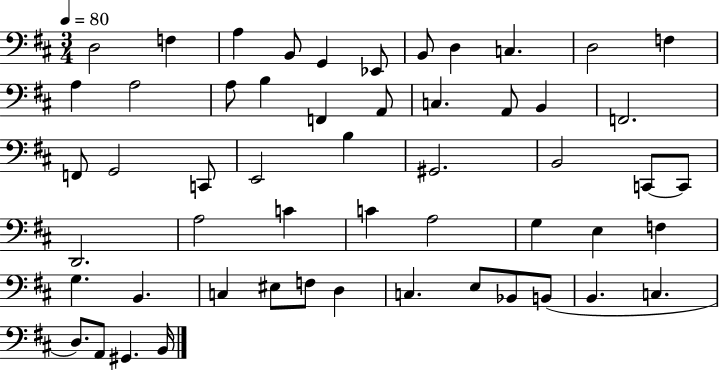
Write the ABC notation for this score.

X:1
T:
M:3/4
L:1/8
Q:1/4=80
K:D clef=bass
D,4 =F,2 | A,2 B,, G,,2 _E,, | B,, D,2 =C,3 | D,4 =F,2 |
A,2 A,4 | A, B,2 =F,,2 A,, | =C,3 A,, B,,2 | =F,,6 |
=F,, G,,4 =C,, | E,,4 B,2 | ^G,,6 | B,,4 =C,,- =C,, |
D,,6 | A,4 =C2 | =C2 A,4 | G,2 E,2 =F,2 |
G,3 B,,3 | =C,2 ^E, =F, D,2 | =C,3 E, _B,, (=B,, | B,,3 =C,3 |
D,3/2) A,, ^G,,3 B,,/2 |]